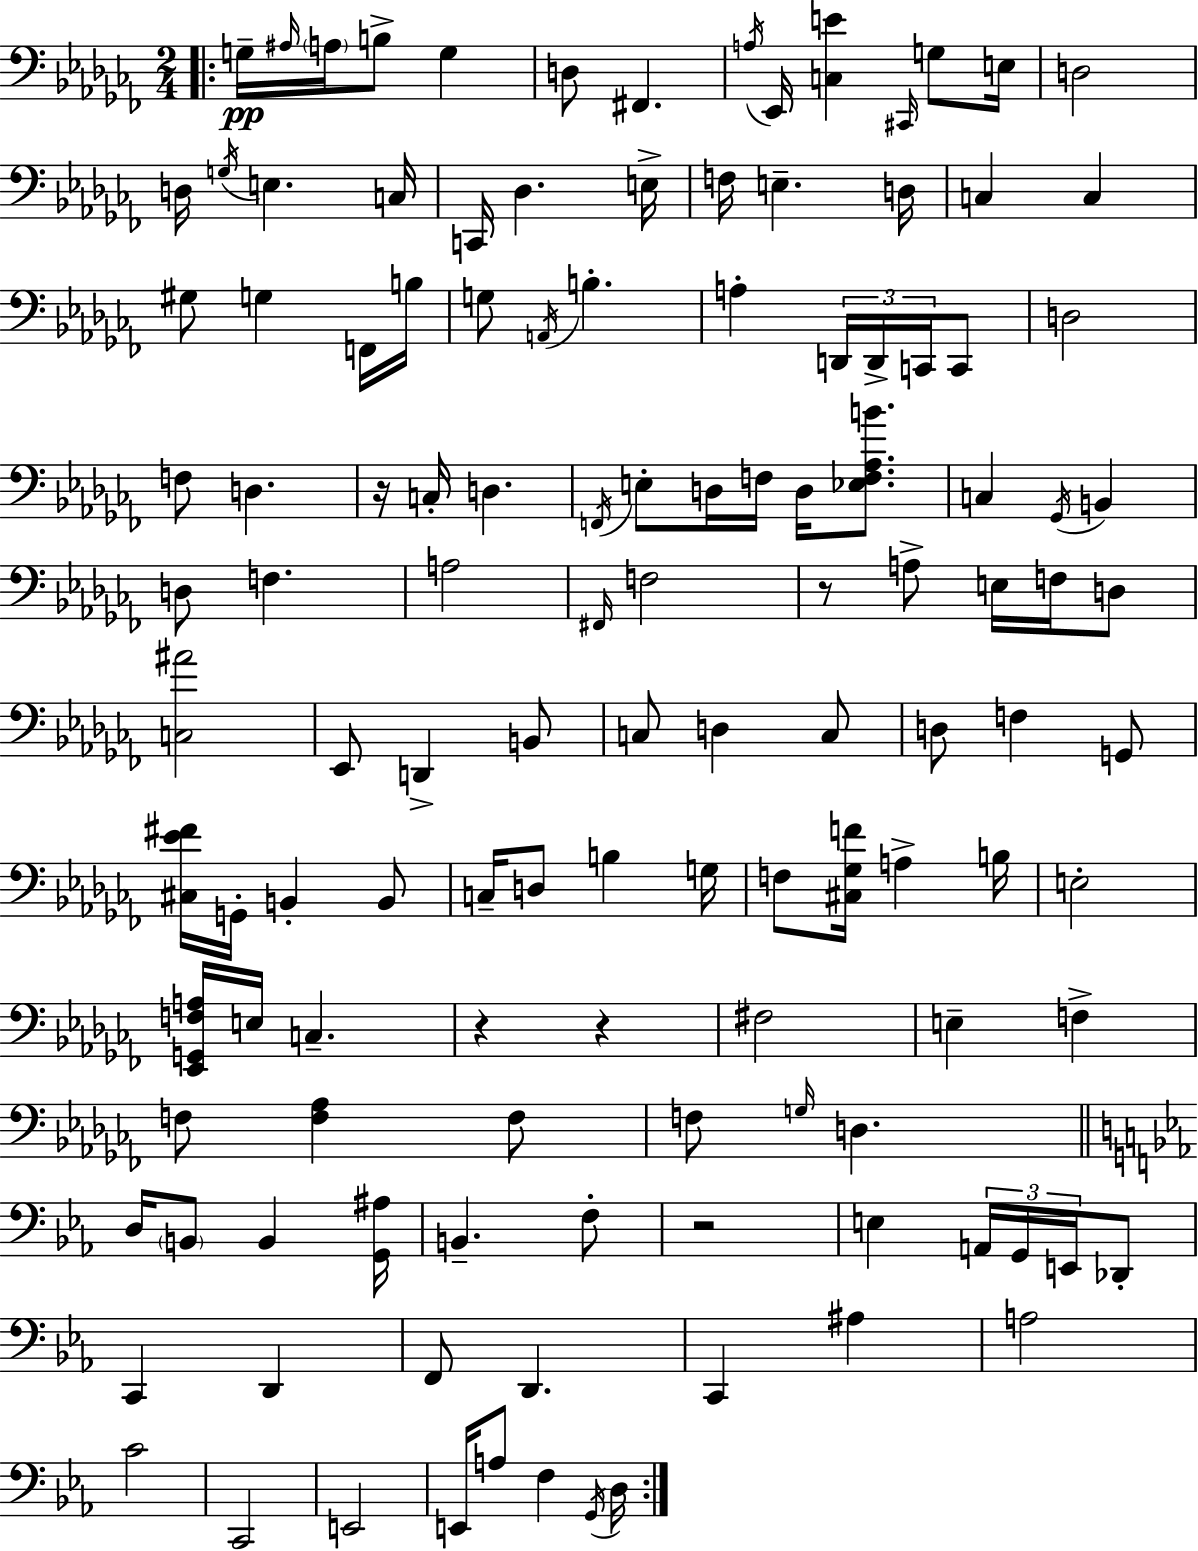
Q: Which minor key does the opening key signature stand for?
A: Ab minor